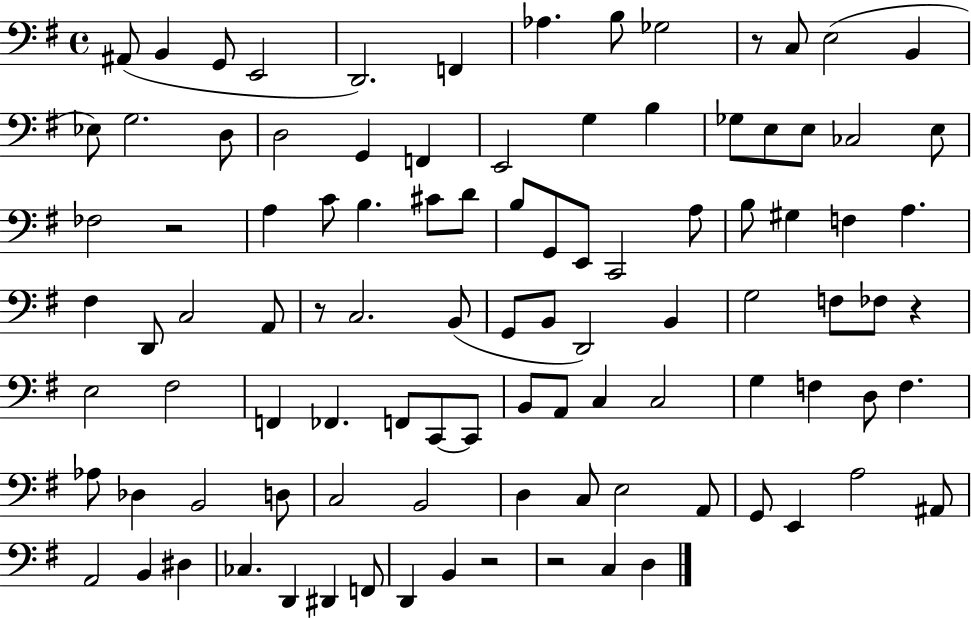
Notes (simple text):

A#2/e B2/q G2/e E2/h D2/h. F2/q Ab3/q. B3/e Gb3/h R/e C3/e E3/h B2/q Eb3/e G3/h. D3/e D3/h G2/q F2/q E2/h G3/q B3/q Gb3/e E3/e E3/e Cb3/h E3/e Fb3/h R/h A3/q C4/e B3/q. C#4/e D4/e B3/e G2/e E2/e C2/h A3/e B3/e G#3/q F3/q A3/q. F#3/q D2/e C3/h A2/e R/e C3/h. B2/e G2/e B2/e D2/h B2/q G3/h F3/e Fb3/e R/q E3/h F#3/h F2/q Fb2/q. F2/e C2/e C2/e B2/e A2/e C3/q C3/h G3/q F3/q D3/e F3/q. Ab3/e Db3/q B2/h D3/e C3/h B2/h D3/q C3/e E3/h A2/e G2/e E2/q A3/h A#2/e A2/h B2/q D#3/q Cb3/q. D2/q D#2/q F2/e D2/q B2/q R/h R/h C3/q D3/q